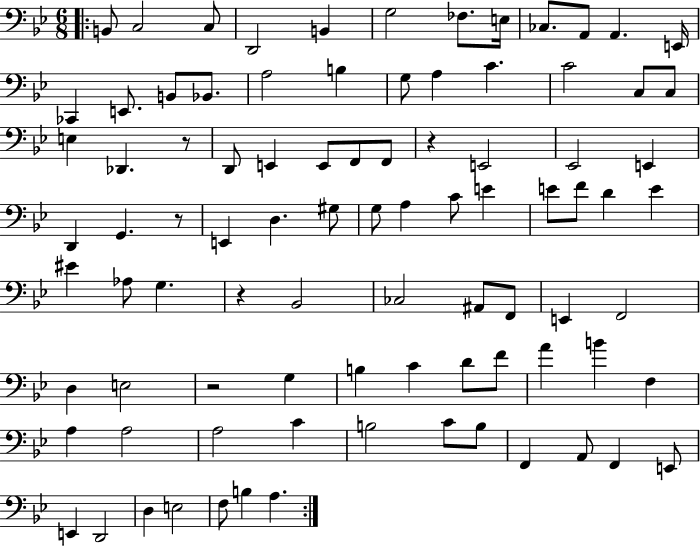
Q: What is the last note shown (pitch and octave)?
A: A3